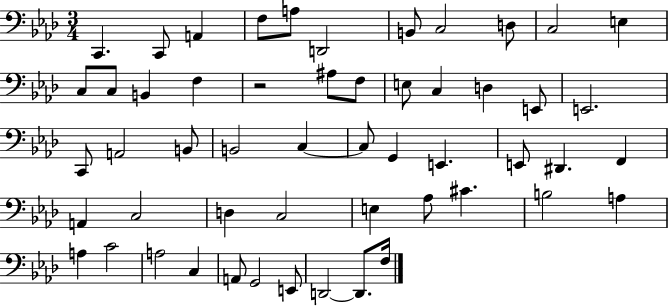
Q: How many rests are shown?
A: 1